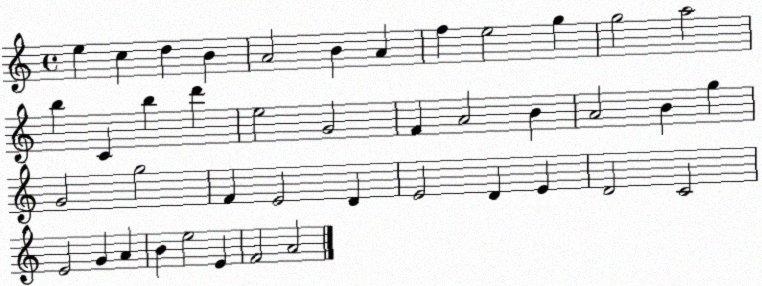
X:1
T:
M:C
L:1/8
K:C
e2 c2 d2 B2 | A4 B2 A2 | f2 e4 g2 | g4 a4 |
b2 C2 b2 d'2 | e4 G4 | F2 A4 B2 | A4 B2 g2 |
G4 g4 | F2 E4 D2 | E4 D2 E2 | D4 C4 |
E4 G2 A2 | B2 e4 E2 | F4 A4 |]